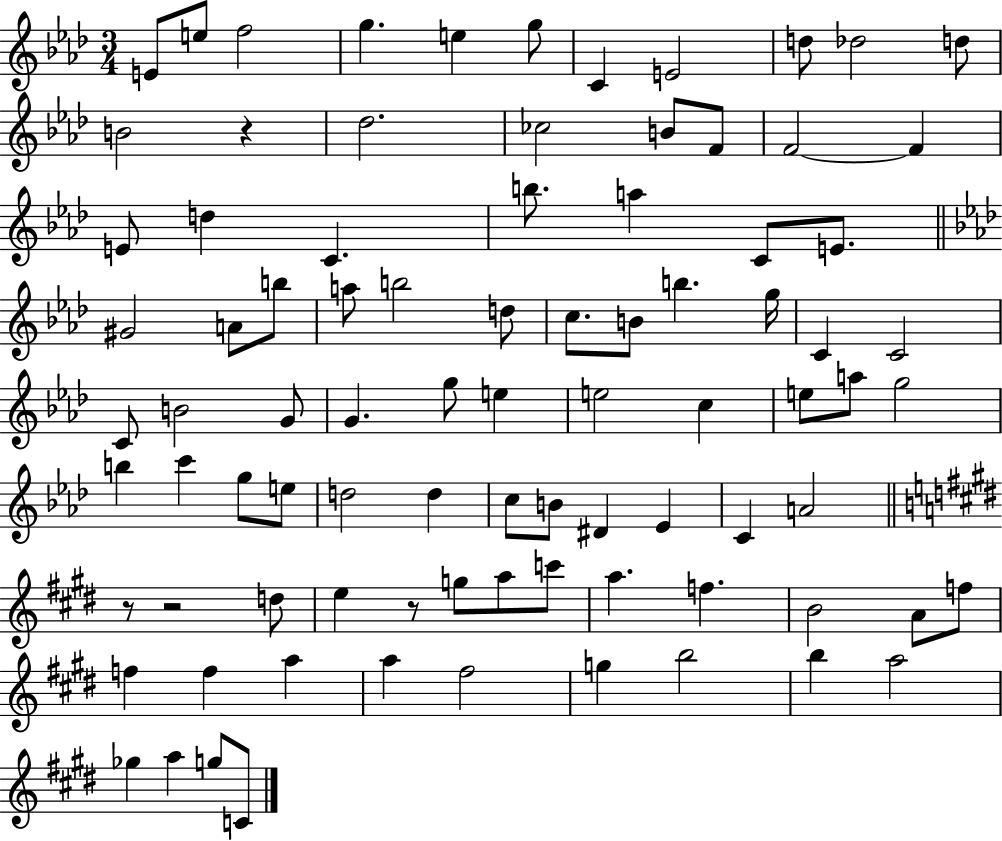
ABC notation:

X:1
T:
M:3/4
L:1/8
K:Ab
=E =e f4 | g3 =e2 g | C2 =E4 | =d _d4 =d |
=B4 z2 | d6 | _c4 =B F | F4- F2 |
=E =d2 C3 | =b3/2 =a2 C =E3/2 ||
K:Ab
^G4 =A =b | =a =b4 =d | c3/2 =B =b3 g/2 | C2 C4 |
C =B4 G | G3 g =e2 | =e4 c2 | =e =a g4 |
=b2 c'2 g =e | =d4 =d2 | c =B ^D2 E2 | C2 =A4 ||
K:E
z z4 =d | e2 z =g a =c' | a3 =f3 | B4 A =f |
=f2 =f2 a2 | a2 f4 | =g2 b4 | b2 a4 |
_g2 a2 =g =C |]